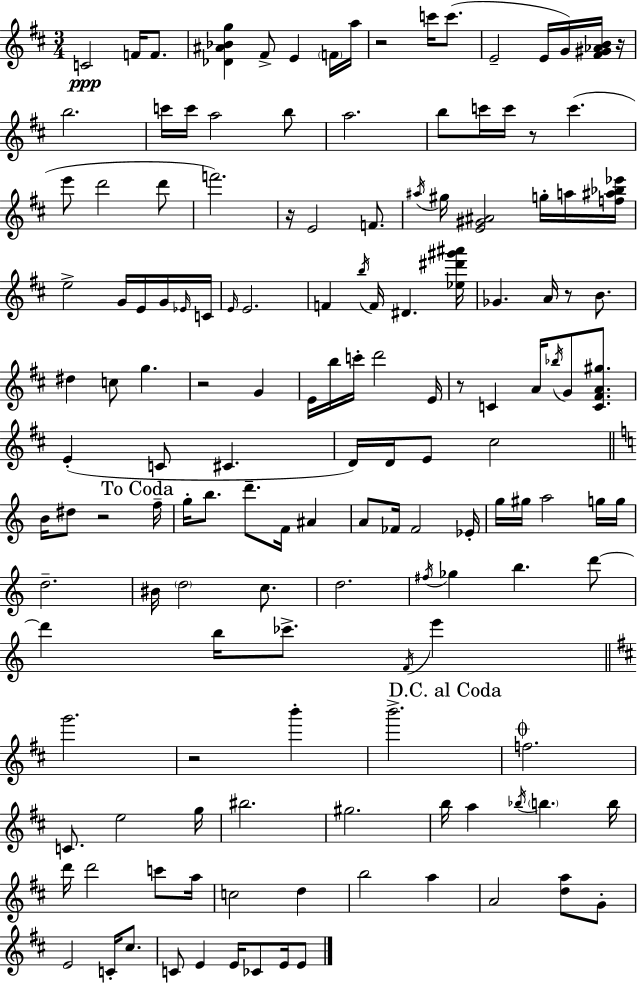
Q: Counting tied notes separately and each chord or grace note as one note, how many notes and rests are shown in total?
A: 147